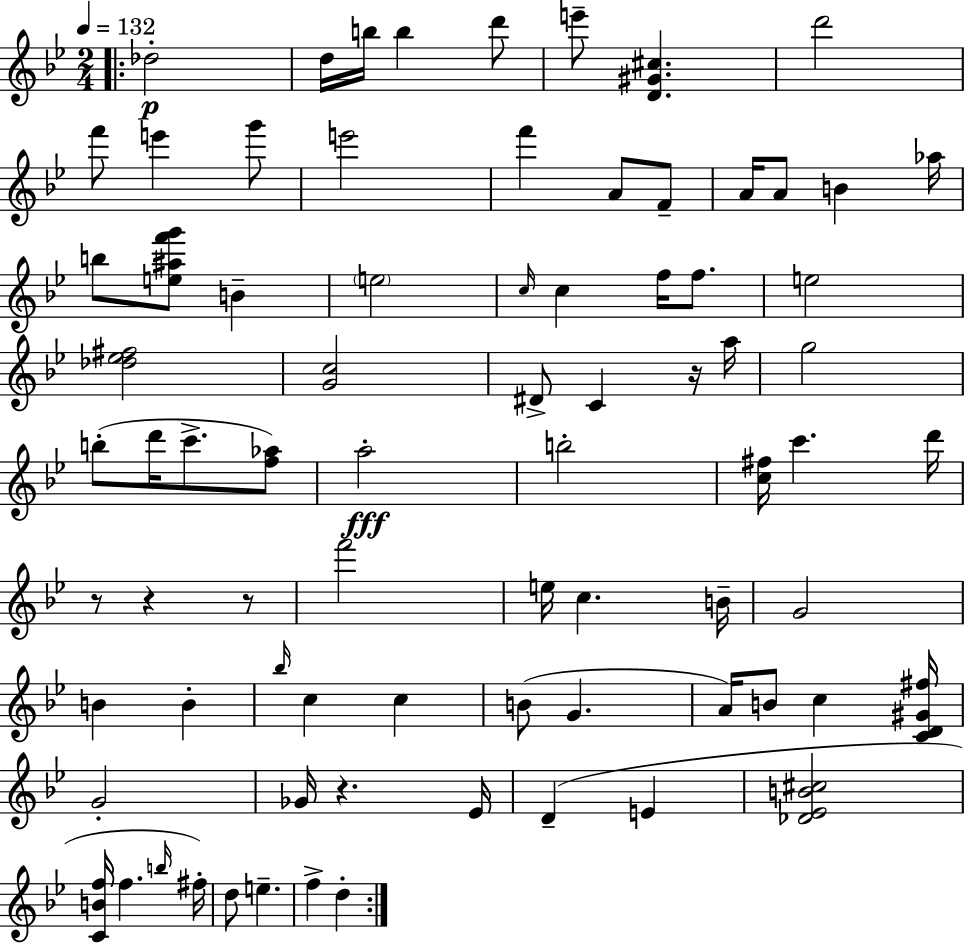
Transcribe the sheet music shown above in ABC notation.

X:1
T:
M:2/4
L:1/8
Q:1/4=132
K:Gm
|: !p!._d4 | d/2 =b/2 =b2 d' | !tenuto!=e' [D^G^c]3 | d'4 |
f' =e'2 g' | =e'4 | f'2 A !tenuto!F | A/2 A =B2 _a/2 |
=b [=e^af'g'] !tenuto!=B2 | =e4 | {c/2} c2 f/2 f3/2 | =e4 |
[_de^f]4 | [Gc]4 | !accent!^D C2 z/2 a/2 | g4 |
(.=b d'/2 !accent!c'3/2 [f_a]) | !fff!.a4 | .=b4 | [c^f]/2 c'3 d'/2 |
z z2 z | f'4 | =e/2 c3 !tenuto!=B/2 | G4 |
=B2 .=B2 | {b/2} c2 c2 | (=B G3 | A/2) =B c2 [CD^G^f]/2 |
.G4 | _G/2 z3 E/2 | (!tenuto!D2 =E2 | [_DE=B^c]4 |
[C=Bf]/2 f3 {=b/2} .^f/2) | d !tenuto!=e3 | !accent!f2 .d2 :|